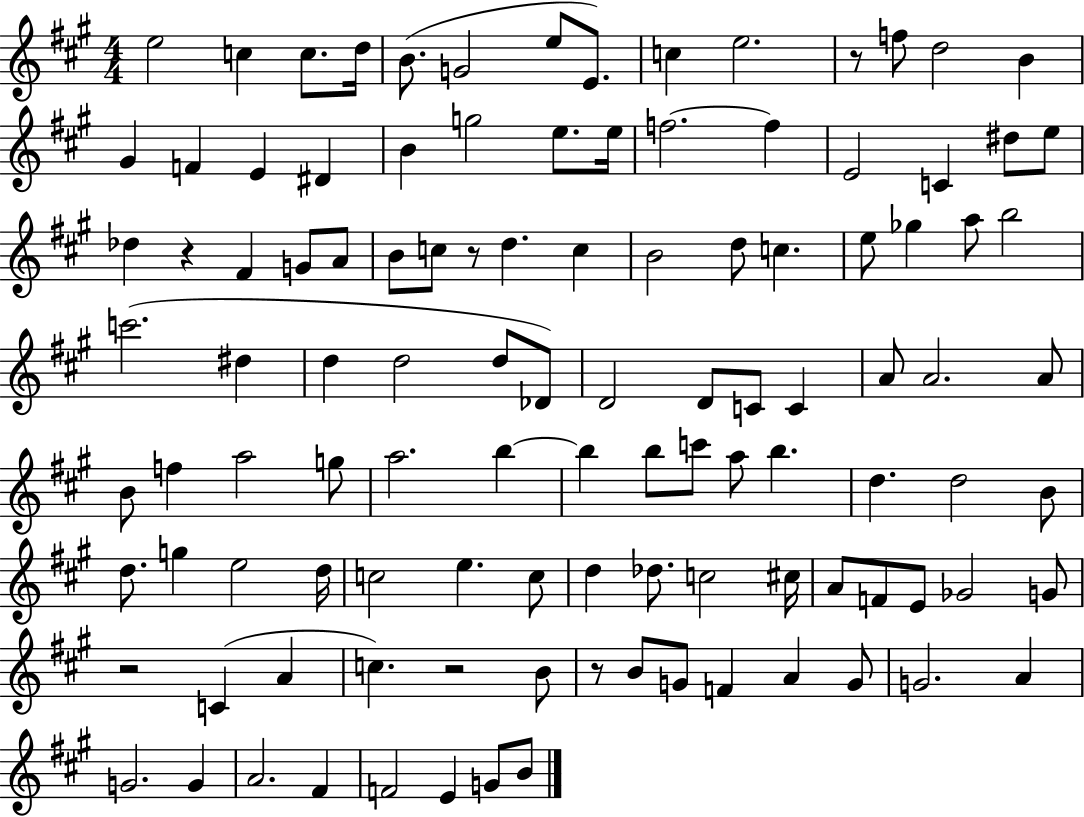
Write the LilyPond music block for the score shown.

{
  \clef treble
  \numericTimeSignature
  \time 4/4
  \key a \major
  e''2 c''4 c''8. d''16 | b'8.( g'2 e''8 e'8.) | c''4 e''2. | r8 f''8 d''2 b'4 | \break gis'4 f'4 e'4 dis'4 | b'4 g''2 e''8. e''16 | f''2.~ f''4 | e'2 c'4 dis''8 e''8 | \break des''4 r4 fis'4 g'8 a'8 | b'8 c''8 r8 d''4. c''4 | b'2 d''8 c''4. | e''8 ges''4 a''8 b''2 | \break c'''2.( dis''4 | d''4 d''2 d''8 des'8) | d'2 d'8 c'8 c'4 | a'8 a'2. a'8 | \break b'8 f''4 a''2 g''8 | a''2. b''4~ | b''4 b''8 c'''8 a''8 b''4. | d''4. d''2 b'8 | \break d''8. g''4 e''2 d''16 | c''2 e''4. c''8 | d''4 des''8. c''2 cis''16 | a'8 f'8 e'8 ges'2 g'8 | \break r2 c'4( a'4 | c''4.) r2 b'8 | r8 b'8 g'8 f'4 a'4 g'8 | g'2. a'4 | \break g'2. g'4 | a'2. fis'4 | f'2 e'4 g'8 b'8 | \bar "|."
}